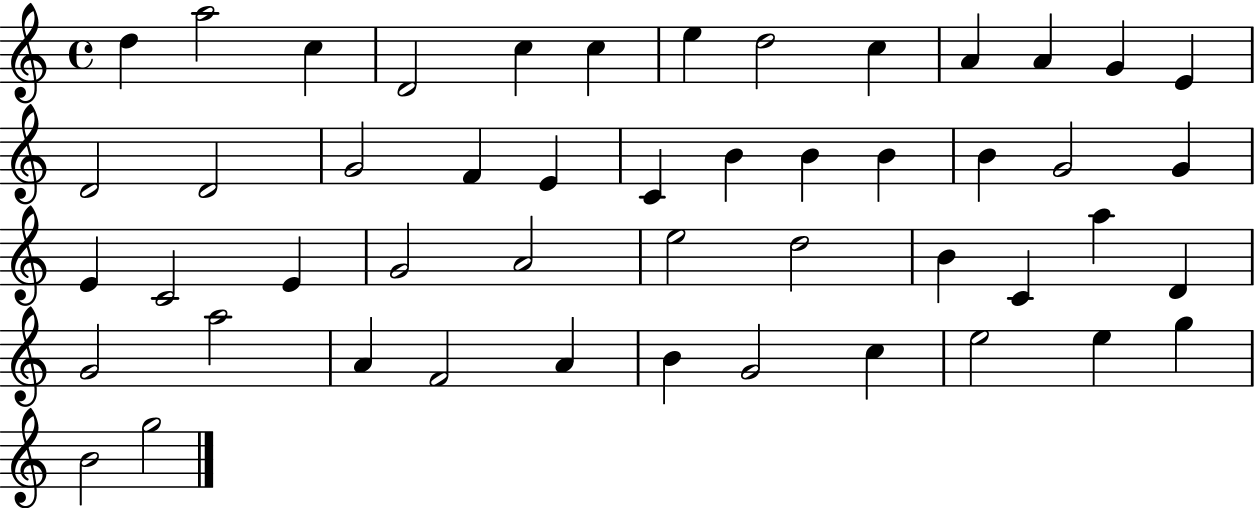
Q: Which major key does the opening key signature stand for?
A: C major